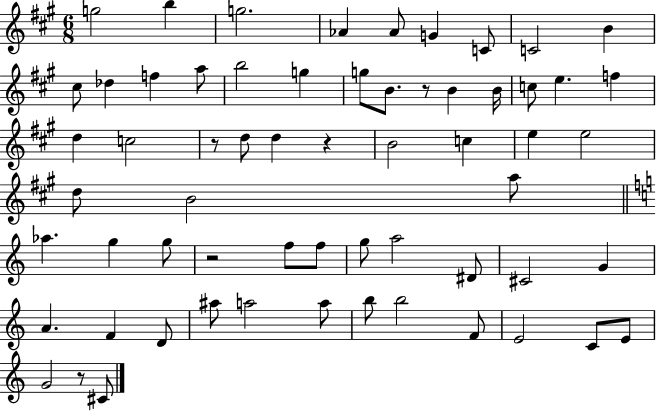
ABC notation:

X:1
T:
M:6/8
L:1/8
K:A
=g4 b2 | =g6 | _A2 _A =G2 =C | =C4 B2 |
c _d2 =f2 a | b4 =g2 | =g B3/2 z B2 B/2 | =c e3 =f2 |
d2 =c4 | z d d2 z2 | B4 =c2 | e2 e4 |
d B4 a ||
K:Am
_a3 g2 g | z4 f f | g a4 ^D | ^C4 G2 |
A3 F2 D | ^a =a4 =a | b b4 F | E4 C E |
G4 z ^C |]